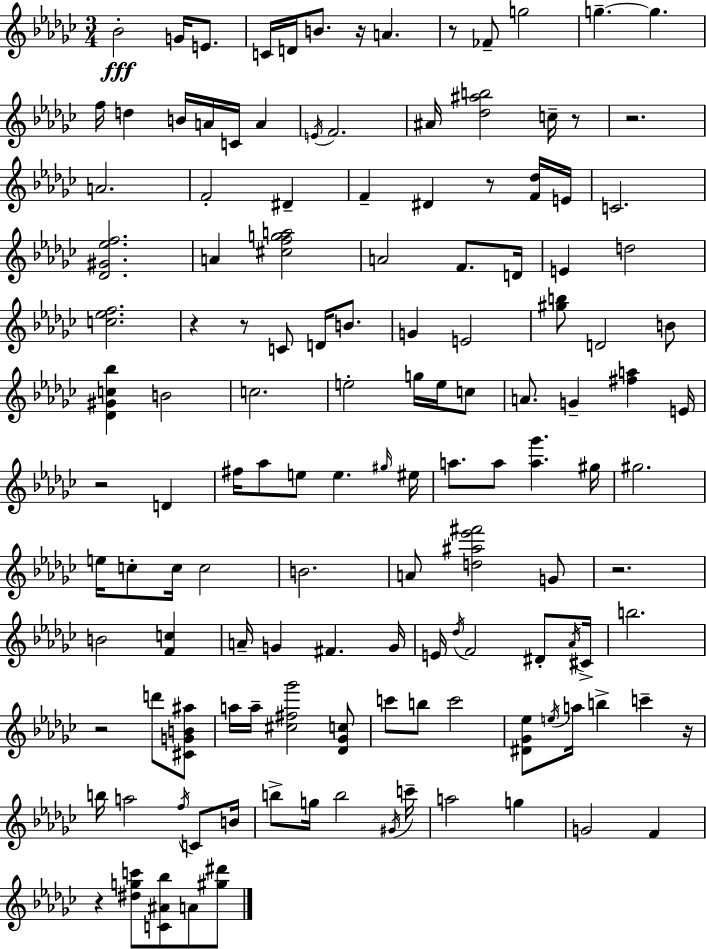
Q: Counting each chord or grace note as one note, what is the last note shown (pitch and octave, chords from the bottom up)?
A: [G#5,D#6]